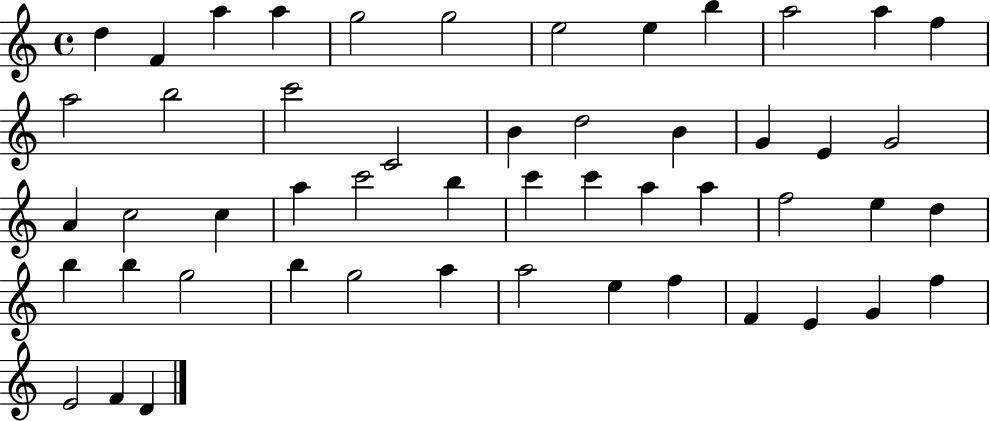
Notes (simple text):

D5/q F4/q A5/q A5/q G5/h G5/h E5/h E5/q B5/q A5/h A5/q F5/q A5/h B5/h C6/h C4/h B4/q D5/h B4/q G4/q E4/q G4/h A4/q C5/h C5/q A5/q C6/h B5/q C6/q C6/q A5/q A5/q F5/h E5/q D5/q B5/q B5/q G5/h B5/q G5/h A5/q A5/h E5/q F5/q F4/q E4/q G4/q F5/q E4/h F4/q D4/q